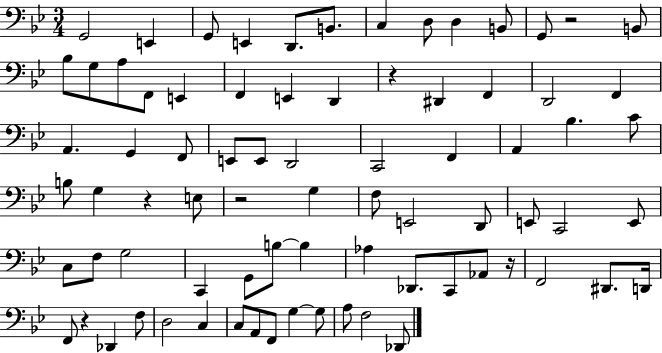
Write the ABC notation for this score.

X:1
T:
M:3/4
L:1/8
K:Bb clef=bass
G,,4 =E,,2 | G,, =E,,2 D,,3/2 =B,,3/2 | C,2 D, D,2 =B,, | G,, z4 =B,, |
B, G, A, F,, =E,,2 | F,,2 =E,,2 D,,2 | z2 ^D,,2 F,,2 | D,,4 F,,2 |
A,,3 G,,2 F,, | =E,, =E,, D,,4 | C,,4 F,,2 | A,,2 B,3 C |
=B, G,2 z2 =E, | z4 G,2 | F, =E,,4 D,, | =E,, C,,4 =E,, |
C, F, G,4 | C,,2 G,, =B,- =B,2 | _A,2 _D,,3/2 C,, _A,, z/2 | F,,4 ^D,,3/2 =D,,/2 |
F,, z2 _D,,2 F, | D,4 C,2 | C, A,, F,, G,2- G, | A, F,4 _D,, |]